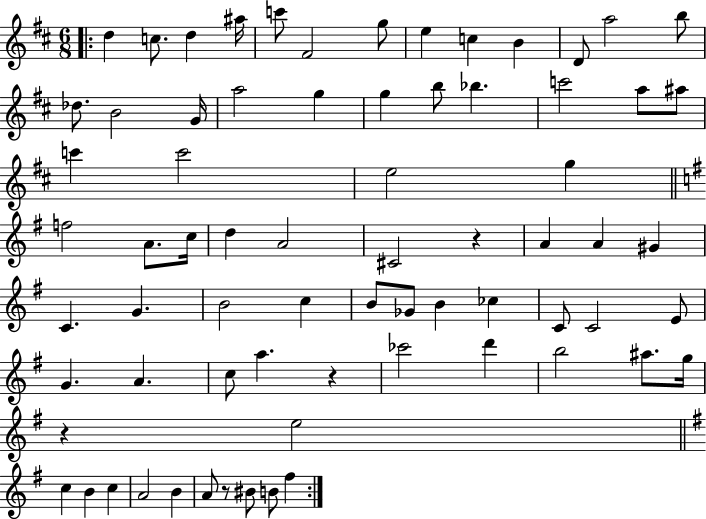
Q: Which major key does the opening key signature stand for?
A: D major